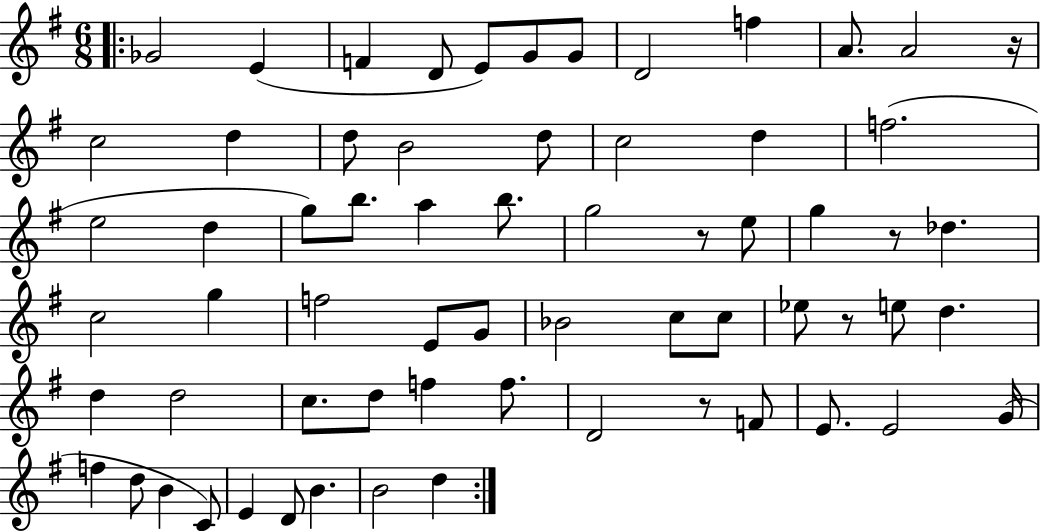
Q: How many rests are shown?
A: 5